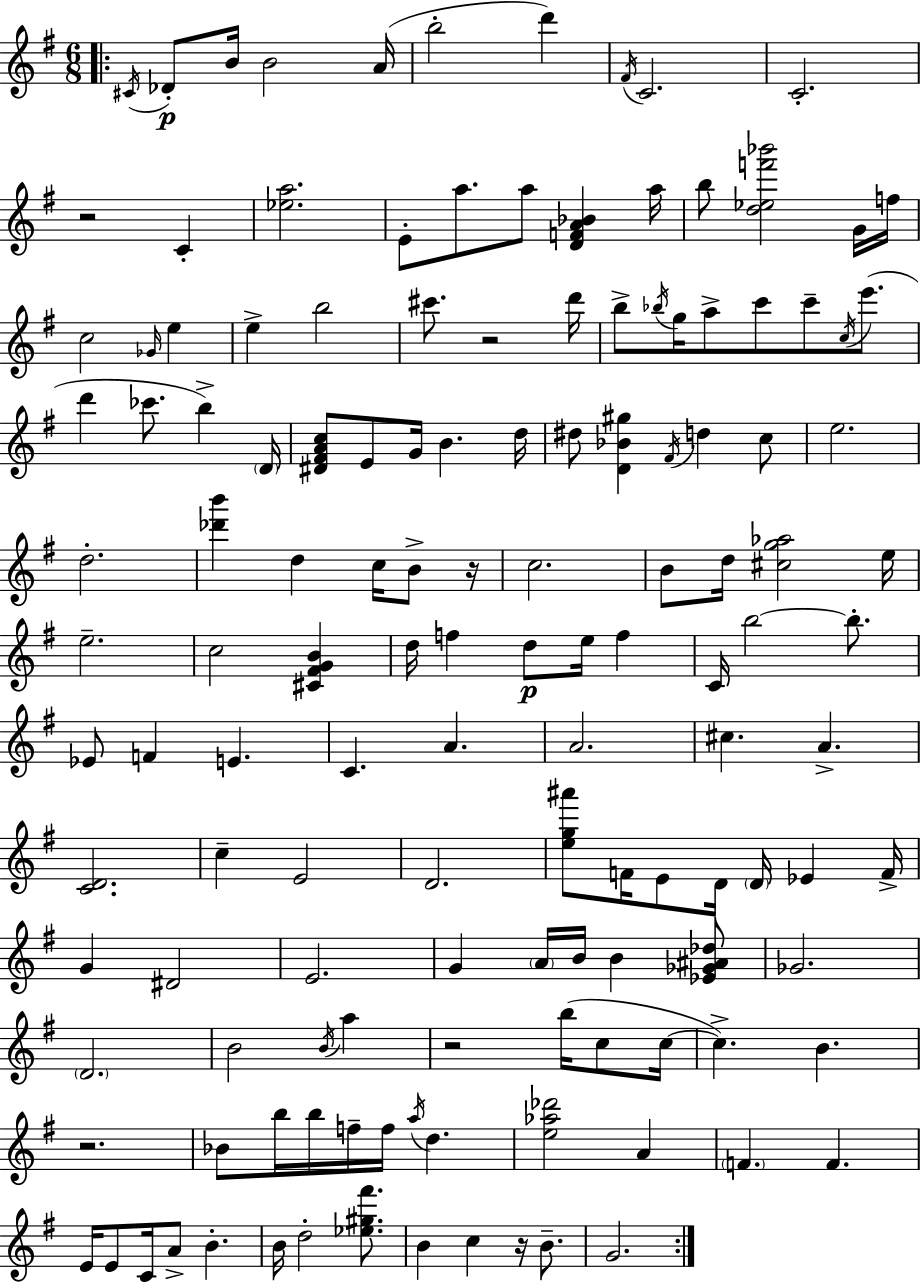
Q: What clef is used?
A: treble